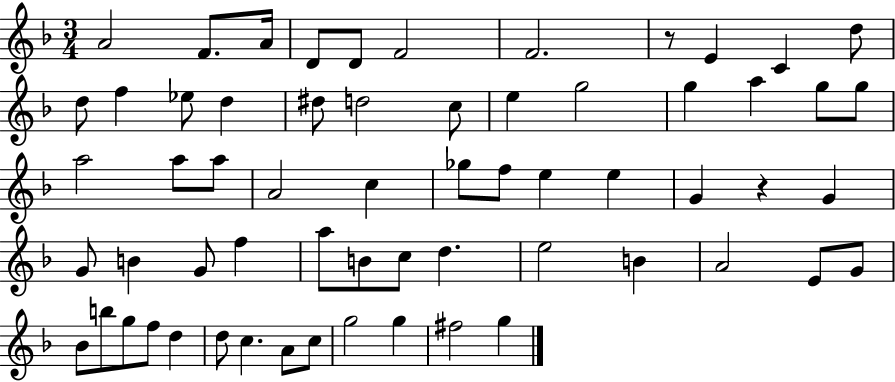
A4/h F4/e. A4/s D4/e D4/e F4/h F4/h. R/e E4/q C4/q D5/e D5/e F5/q Eb5/e D5/q D#5/e D5/h C5/e E5/q G5/h G5/q A5/q G5/e G5/e A5/h A5/e A5/e A4/h C5/q Gb5/e F5/e E5/q E5/q G4/q R/q G4/q G4/e B4/q G4/e F5/q A5/e B4/e C5/e D5/q. E5/h B4/q A4/h E4/e G4/e Bb4/e B5/e G5/e F5/e D5/q D5/e C5/q. A4/e C5/e G5/h G5/q F#5/h G5/q